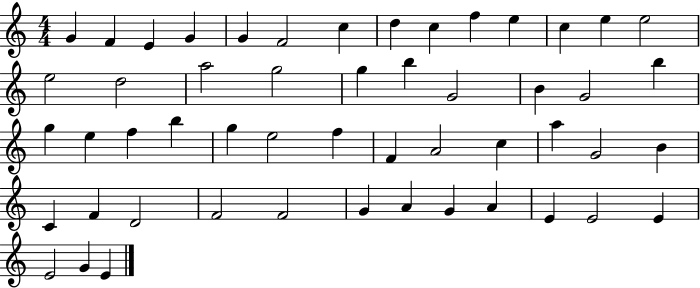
X:1
T:
M:4/4
L:1/8
K:C
G2 F2 E2 G2 | G2 F4 c2 | d2 c2 f2 e2 | c2 e2 e4 |
e4 d4 | a4 g4 | g2 b2 G4 | B2 G4 b2 |
g2 e2 f2 b2 | g2 e4 f2 | F2 A4 c2 | a2 G4 B2 |
C2 F2 D4 | F4 F4 | G2 A2 G2 A2 | E2 E4 E2 |
E4 G2 E2 |]